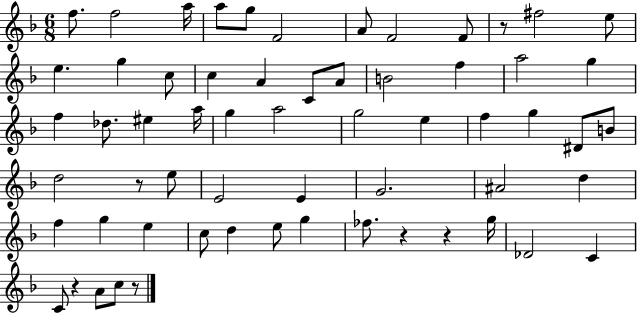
{
  \clef treble
  \numericTimeSignature
  \time 6/8
  \key f \major
  f''8. f''2 a''16 | a''8 g''8 f'2 | a'8 f'2 f'8 | r8 fis''2 e''8 | \break e''4. g''4 c''8 | c''4 a'4 c'8 a'8 | b'2 f''4 | a''2 g''4 | \break f''4 des''8. eis''4 a''16 | g''4 a''2 | g''2 e''4 | f''4 g''4 dis'8 b'8 | \break d''2 r8 e''8 | e'2 e'4 | g'2. | ais'2 d''4 | \break f''4 g''4 e''4 | c''8 d''4 e''8 g''4 | fes''8. r4 r4 g''16 | des'2 c'4 | \break c'8 r4 a'8 c''8 r8 | \bar "|."
}